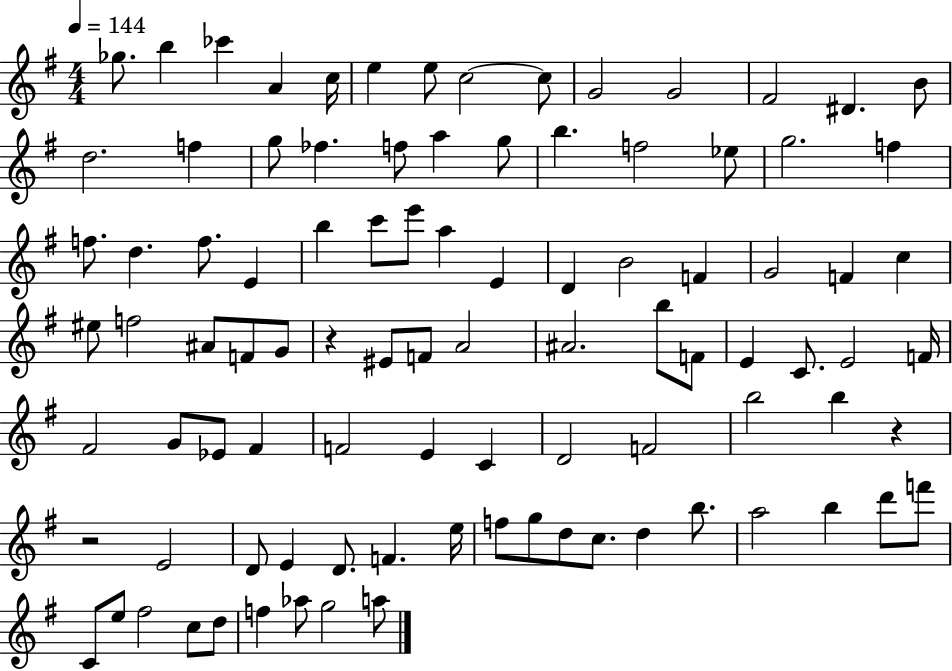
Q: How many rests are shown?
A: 3